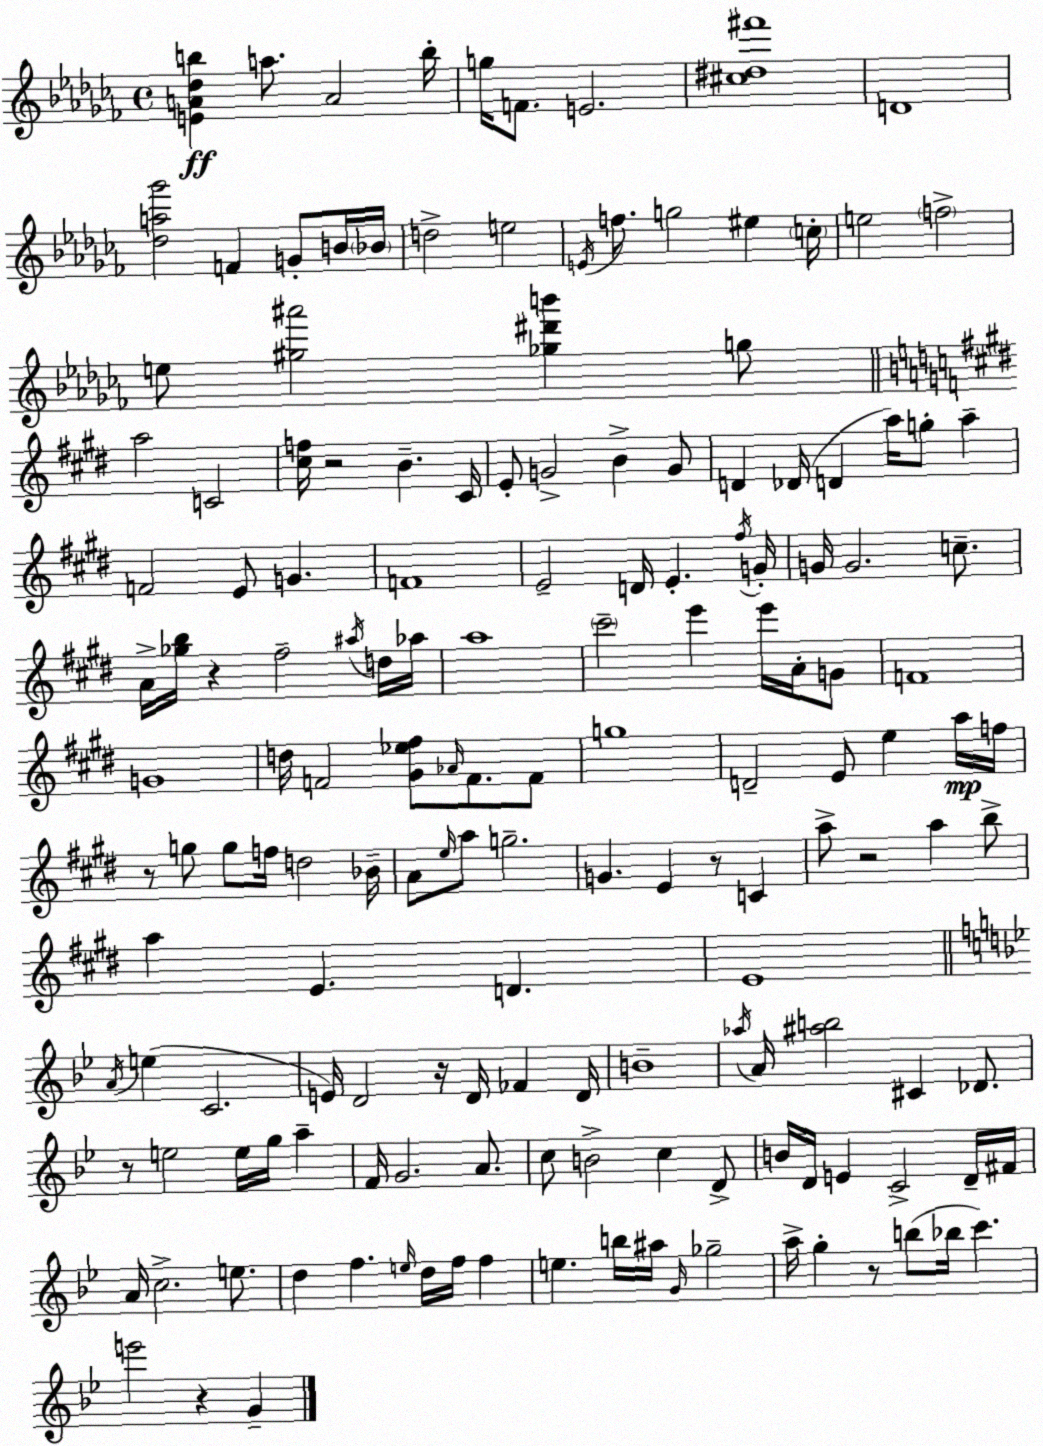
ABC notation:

X:1
T:
M:C
L:1/8
K:Abm
!ff![=E=Ad=b]2 =a3/2 =A4 .=b/2 | =g/2 =F3/2 =E6 | [^c^d^f']8 | =D8 |
[d=ag']4 =F2 .=G =B/2 _B/2 | !accent!=d4 =e4 | {/=E/2} =f3/2 =g4 ^e2 .=c/2 | =e4 !accent!=f4 |
=e [^g^a']4 [_g^d'=b']2 =g ||
K:E
a4 =C4 | [c=f]/2 z4 !tenuto!B3 C/2 | .E !accent!=G4 !accent!B2 =G | =D2 (_D/2 =D2 a/2) .=g !tenuto!a2 |
=F4 E =G3 | =F8 | !tenuto!E4 =D/2 .E3 {/f/2} .=G/2 | =G/2 =G6 !tenuto!=c3/2 |
!accent!A/2 [_gb]/2 z2 !tenuto!f4 {/^a/2} =d/2 _a/2 | a8 | !tenuto!c'4 e'2 e'/2 .A/2 =G | =F8 |
=G8 | =d/2 =F4 [G_e^f] {_A/2} =F3/2 =F | =g8 | !tenuto!=D4 E e2 !mp!a/2 =f/2 |
z =g =g =f/2 =d4 !tenuto!_B/2 | A {e/2} a !tenuto!=g6 | =G3 E2 z =C2 | !accent!a z4 a2 !accent!b |
a2 E3 =D3 | E8 ||
K:Bb
{/A/2} (=e2 C6 | =E/2) D4 z/2 D/2 _F2 D/2 | !tenuto!=B8 | {/_a/2} =A/2 [^a=b]4 ^C2 _D3/2 |
z =e4 =e/2 g/2 !tenuto!a2 | F/2 G6 A3/2 | c !accent!=B4 c2 !accent!D | =B/2 D/2 =E2 !accent!C4 !tenuto!D/2 ^F/2 |
A/2 !accent!c6 =e3/2 | d2 f3 {=e/2} d/2 f/2 f2 | =e3 =b/2 ^a/2 {G/2} !tenuto!_g4 | !accent!a/2 .g2 z (=b _b/2 c'3) |
=e'4 z2 !tenuto!G2 |]